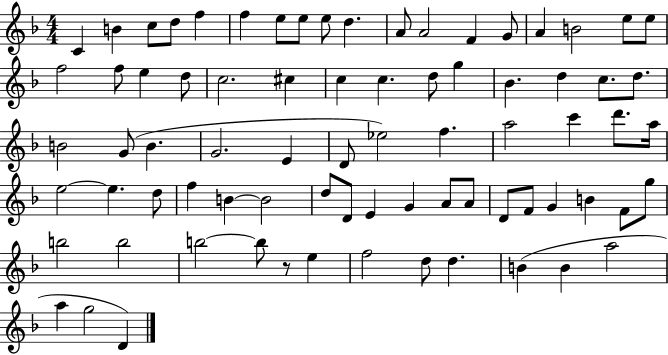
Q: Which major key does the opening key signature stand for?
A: F major